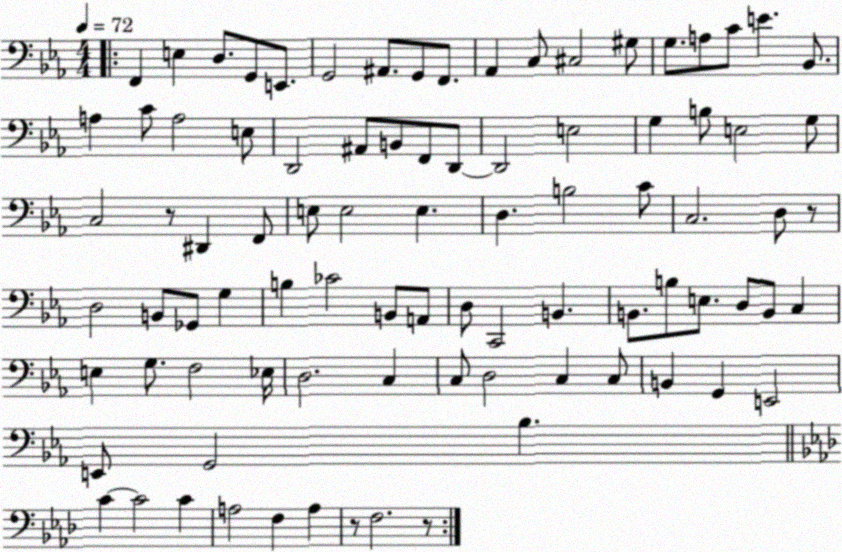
X:1
T:
M:4/4
L:1/8
Q:1/4=72
K:Eb clef=bass
|: F,,2 =E,2 D,3/2 G,, =E,,3/2 | G,,4 ^A,,3/2 G,, F,,3/2 | A,,2 C, ^C,4 ^G, | G,3/2 =A, C =E3 B,,3/2 |
=A,2 C =A,4 =E, | D,,4 ^A,, =B,, F,, D,,- | D,,4 =E,4 | G,2 =B, =E,4 G, |
C,4 z ^D,,2 F,, | =E, =E,4 =E,3 | D,3 =B,4 C | C,6 D, z |
D,4 =B,, _G,, =G,2 | =B,2 _C4 =B,, =A,, | D, C,,4 =B,,3 | =B,,3/2 =B, =E,3/2 D, =B,, C,2 |
=E,2 G,3/2 F,4 _E,/2 | D,6 C,2 | C, D,4 C,2 C, | =B,,2 G,,2 =E,,4 |
=E,, G,,4 B,3 ||
K:Fm clef=bass
C2- C4 C2 | =A,4 F,2 =A,2 | z F,6 z :|